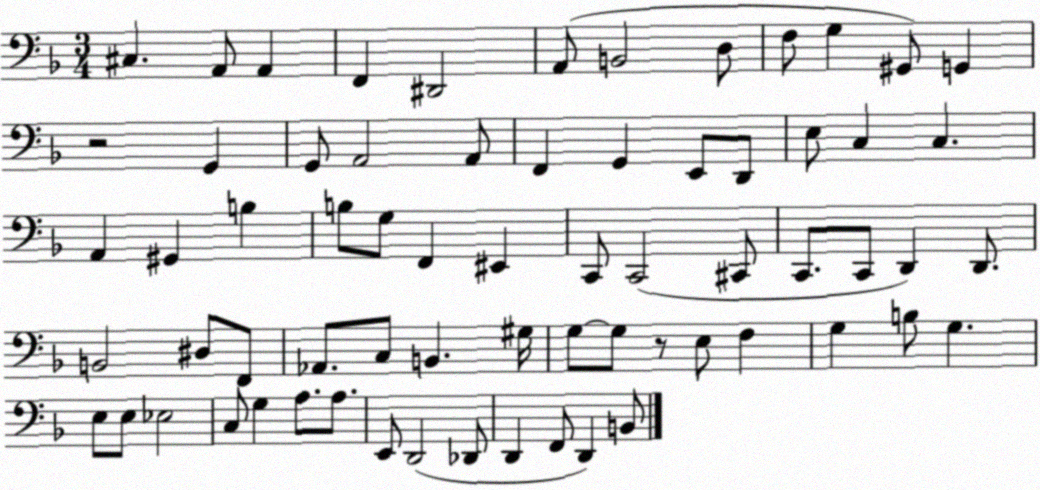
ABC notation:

X:1
T:
M:3/4
L:1/8
K:F clef=bass
^C,3 A,, A,,2 | F,,2 ^D,,4 | (A,, =B,,4 D, | F, G,2 ^G,,) =G,,2 |
z4 G,,2 | G,, A,,4 A,, | F,,2 G,,2 E,, D,, | E, C,2 C,3 |
A,,2 ^G,,2 =B,2 | =B, G, F,,2 ^E,,2 | C,, (C,,4 ^C,, | C,,3/2 C,, D,,2) D,,3/2 |
=B,,4 ^D, F,, | _A,,3/2 C, =B,,3 ^G,/2 | G,- G, z E, F,2 | G,2 =B, G,3 |
E, E, _E,4 | C, G,2 A,3/2 A,3/2 | E,, (D,,4 _D,, | D,,2 F,, D,,2) =B,, |]